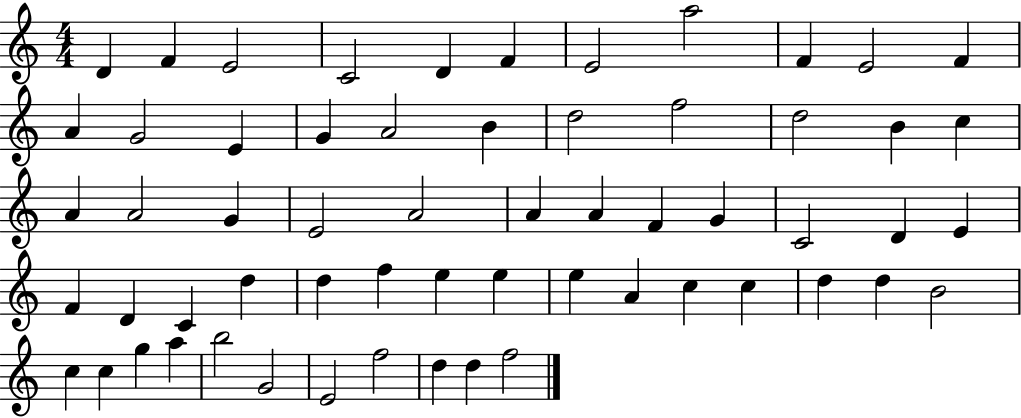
{
  \clef treble
  \numericTimeSignature
  \time 4/4
  \key c \major
  d'4 f'4 e'2 | c'2 d'4 f'4 | e'2 a''2 | f'4 e'2 f'4 | \break a'4 g'2 e'4 | g'4 a'2 b'4 | d''2 f''2 | d''2 b'4 c''4 | \break a'4 a'2 g'4 | e'2 a'2 | a'4 a'4 f'4 g'4 | c'2 d'4 e'4 | \break f'4 d'4 c'4 d''4 | d''4 f''4 e''4 e''4 | e''4 a'4 c''4 c''4 | d''4 d''4 b'2 | \break c''4 c''4 g''4 a''4 | b''2 g'2 | e'2 f''2 | d''4 d''4 f''2 | \break \bar "|."
}